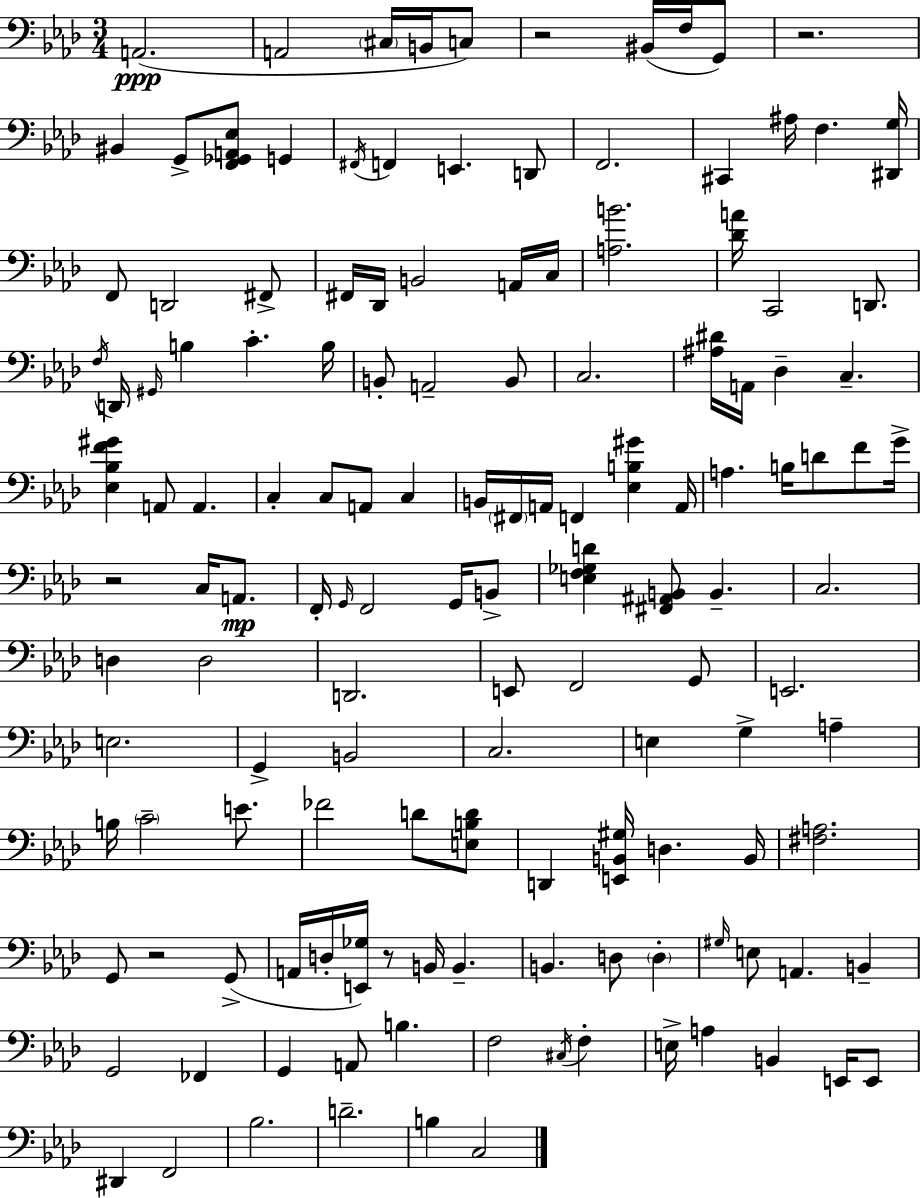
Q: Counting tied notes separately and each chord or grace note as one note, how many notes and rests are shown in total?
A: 139